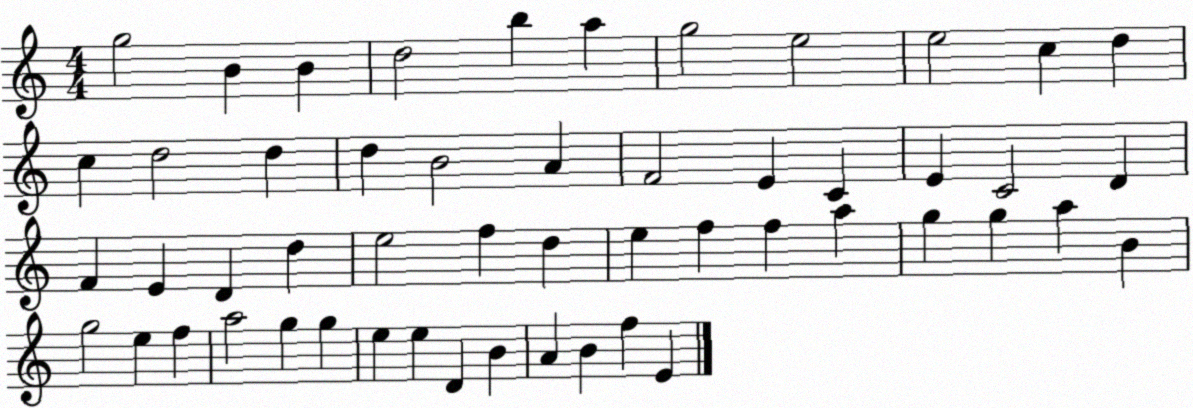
X:1
T:
M:4/4
L:1/8
K:C
g4 B2 B2 | d4 b2 a2 | g4 e4 | e4 c2 d2 |
c2 d4 d2 | d2 B4 A2 | F4 E2 C2 | E2 C4 D2 |
F2 E2 D2 d2 | e4 f2 d2 | e2 f2 f2 a2 | g2 g2 a2 B2 |
g4 e2 f2 | a4 g2 g2 | e2 e2 D2 B2 | A2 B2 f2 E2 |]